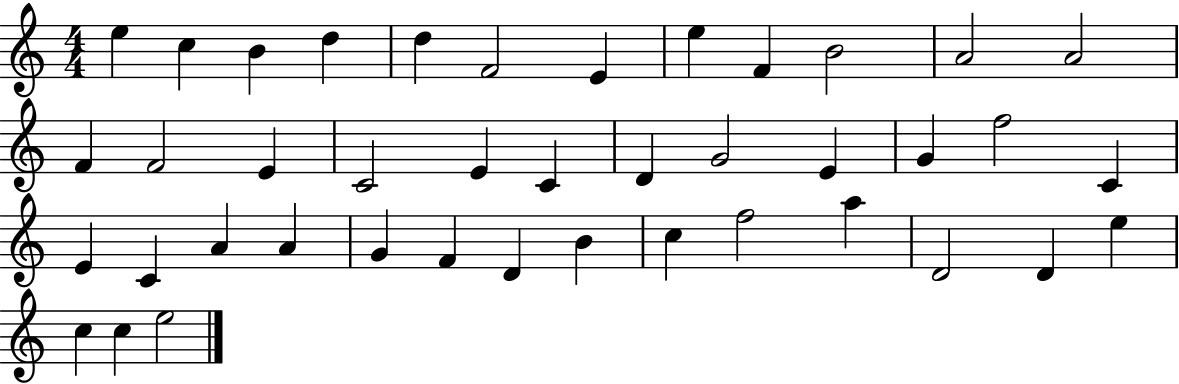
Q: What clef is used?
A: treble